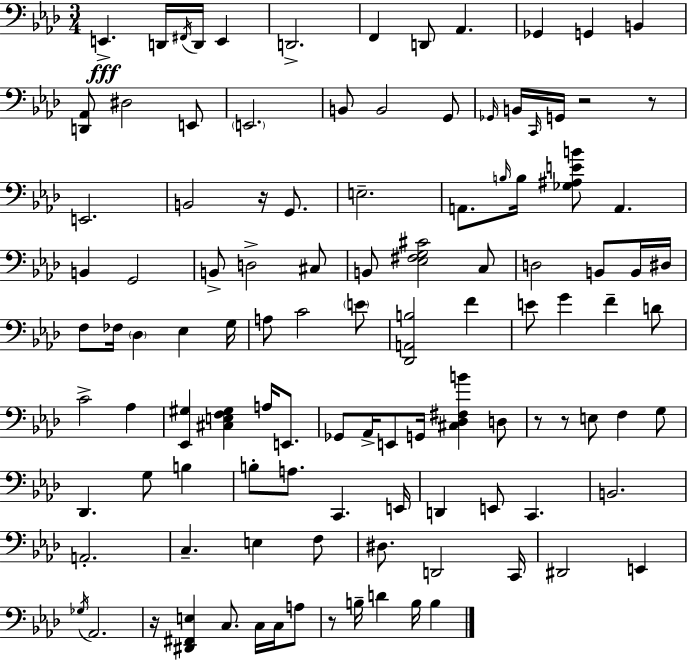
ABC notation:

X:1
T:
M:3/4
L:1/8
K:Ab clef=bass
!fff!!accent!=E,,3 =D,,/2 {/^F,,/2} =D,,/2 =E,,2 | !accent!=D,,6 | F,,2 =D,, A,,3 | _G,,2 =G,,2 =B,,2 |
[=D,,A,,] ^D,4 =E,, | =E,,6 | =B,, =B,,4 G,, | {_G,,/2} =B,,/2 {C,,/2} =G,,/2 z4 z |
=E,,6 | =B,,4 z/2 G,,3/2 | !tenuto!=E,6 | =A,,3/2 {=B,/2} =B,/2 [_G,^A,=E=B] =A,,3 |
=B,,2 G,,4 | !accent!=B,, !accent!=D,4 ^C, | =B,, [E,^F,G,^C]4 =C, | =D,4 =B,, =B,,/2 ^D,/2 |
F, _F,/2 D,2 E,2 G,/2 | =A, C4 =E | [D,,=A,,=B,]4 F2 | =E G2 !tenuto!F2 =D |
!accent!C4 A,2 | [E,,^G,]2 [^C,=E,F,^G,]2 =A,/2 =E,,3/2 | _G,, !accent!A,,/2 =E,, =G,,/2 [^C,D,^F,=B]2 =D, | z z =E, F,2 G, |
D,,3 G, =B,2 | .=B, =A,3/2 C,,3 =E,,/2 | =D,,2 =E,, C,,3 | =B,,6 |
.=A,,6 | !tenuto!C,3 =E,2 F, | ^D,3/2 =D,,4 C,,/2 | ^D,,4 =E,,2 |
{/_G,/2} A,,6 | z/2 [^D,,^F,,=E,]2 C,3/2 C,/2 C,/2 =A, | z !tenuto!=B,/2 =D2 =B,/2 =B,2 |]